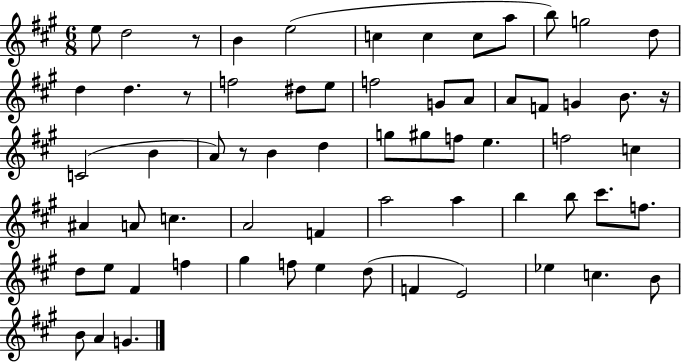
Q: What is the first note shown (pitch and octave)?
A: E5